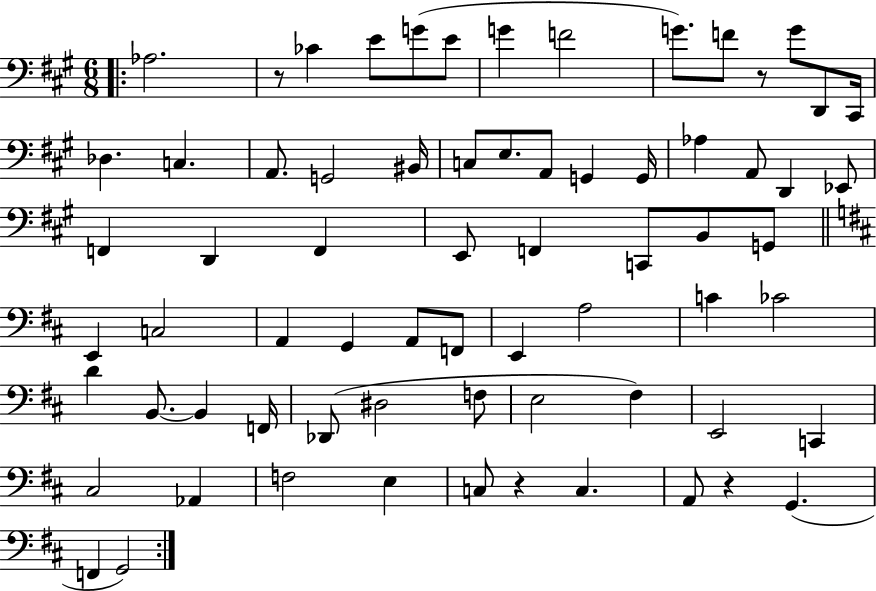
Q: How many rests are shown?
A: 4